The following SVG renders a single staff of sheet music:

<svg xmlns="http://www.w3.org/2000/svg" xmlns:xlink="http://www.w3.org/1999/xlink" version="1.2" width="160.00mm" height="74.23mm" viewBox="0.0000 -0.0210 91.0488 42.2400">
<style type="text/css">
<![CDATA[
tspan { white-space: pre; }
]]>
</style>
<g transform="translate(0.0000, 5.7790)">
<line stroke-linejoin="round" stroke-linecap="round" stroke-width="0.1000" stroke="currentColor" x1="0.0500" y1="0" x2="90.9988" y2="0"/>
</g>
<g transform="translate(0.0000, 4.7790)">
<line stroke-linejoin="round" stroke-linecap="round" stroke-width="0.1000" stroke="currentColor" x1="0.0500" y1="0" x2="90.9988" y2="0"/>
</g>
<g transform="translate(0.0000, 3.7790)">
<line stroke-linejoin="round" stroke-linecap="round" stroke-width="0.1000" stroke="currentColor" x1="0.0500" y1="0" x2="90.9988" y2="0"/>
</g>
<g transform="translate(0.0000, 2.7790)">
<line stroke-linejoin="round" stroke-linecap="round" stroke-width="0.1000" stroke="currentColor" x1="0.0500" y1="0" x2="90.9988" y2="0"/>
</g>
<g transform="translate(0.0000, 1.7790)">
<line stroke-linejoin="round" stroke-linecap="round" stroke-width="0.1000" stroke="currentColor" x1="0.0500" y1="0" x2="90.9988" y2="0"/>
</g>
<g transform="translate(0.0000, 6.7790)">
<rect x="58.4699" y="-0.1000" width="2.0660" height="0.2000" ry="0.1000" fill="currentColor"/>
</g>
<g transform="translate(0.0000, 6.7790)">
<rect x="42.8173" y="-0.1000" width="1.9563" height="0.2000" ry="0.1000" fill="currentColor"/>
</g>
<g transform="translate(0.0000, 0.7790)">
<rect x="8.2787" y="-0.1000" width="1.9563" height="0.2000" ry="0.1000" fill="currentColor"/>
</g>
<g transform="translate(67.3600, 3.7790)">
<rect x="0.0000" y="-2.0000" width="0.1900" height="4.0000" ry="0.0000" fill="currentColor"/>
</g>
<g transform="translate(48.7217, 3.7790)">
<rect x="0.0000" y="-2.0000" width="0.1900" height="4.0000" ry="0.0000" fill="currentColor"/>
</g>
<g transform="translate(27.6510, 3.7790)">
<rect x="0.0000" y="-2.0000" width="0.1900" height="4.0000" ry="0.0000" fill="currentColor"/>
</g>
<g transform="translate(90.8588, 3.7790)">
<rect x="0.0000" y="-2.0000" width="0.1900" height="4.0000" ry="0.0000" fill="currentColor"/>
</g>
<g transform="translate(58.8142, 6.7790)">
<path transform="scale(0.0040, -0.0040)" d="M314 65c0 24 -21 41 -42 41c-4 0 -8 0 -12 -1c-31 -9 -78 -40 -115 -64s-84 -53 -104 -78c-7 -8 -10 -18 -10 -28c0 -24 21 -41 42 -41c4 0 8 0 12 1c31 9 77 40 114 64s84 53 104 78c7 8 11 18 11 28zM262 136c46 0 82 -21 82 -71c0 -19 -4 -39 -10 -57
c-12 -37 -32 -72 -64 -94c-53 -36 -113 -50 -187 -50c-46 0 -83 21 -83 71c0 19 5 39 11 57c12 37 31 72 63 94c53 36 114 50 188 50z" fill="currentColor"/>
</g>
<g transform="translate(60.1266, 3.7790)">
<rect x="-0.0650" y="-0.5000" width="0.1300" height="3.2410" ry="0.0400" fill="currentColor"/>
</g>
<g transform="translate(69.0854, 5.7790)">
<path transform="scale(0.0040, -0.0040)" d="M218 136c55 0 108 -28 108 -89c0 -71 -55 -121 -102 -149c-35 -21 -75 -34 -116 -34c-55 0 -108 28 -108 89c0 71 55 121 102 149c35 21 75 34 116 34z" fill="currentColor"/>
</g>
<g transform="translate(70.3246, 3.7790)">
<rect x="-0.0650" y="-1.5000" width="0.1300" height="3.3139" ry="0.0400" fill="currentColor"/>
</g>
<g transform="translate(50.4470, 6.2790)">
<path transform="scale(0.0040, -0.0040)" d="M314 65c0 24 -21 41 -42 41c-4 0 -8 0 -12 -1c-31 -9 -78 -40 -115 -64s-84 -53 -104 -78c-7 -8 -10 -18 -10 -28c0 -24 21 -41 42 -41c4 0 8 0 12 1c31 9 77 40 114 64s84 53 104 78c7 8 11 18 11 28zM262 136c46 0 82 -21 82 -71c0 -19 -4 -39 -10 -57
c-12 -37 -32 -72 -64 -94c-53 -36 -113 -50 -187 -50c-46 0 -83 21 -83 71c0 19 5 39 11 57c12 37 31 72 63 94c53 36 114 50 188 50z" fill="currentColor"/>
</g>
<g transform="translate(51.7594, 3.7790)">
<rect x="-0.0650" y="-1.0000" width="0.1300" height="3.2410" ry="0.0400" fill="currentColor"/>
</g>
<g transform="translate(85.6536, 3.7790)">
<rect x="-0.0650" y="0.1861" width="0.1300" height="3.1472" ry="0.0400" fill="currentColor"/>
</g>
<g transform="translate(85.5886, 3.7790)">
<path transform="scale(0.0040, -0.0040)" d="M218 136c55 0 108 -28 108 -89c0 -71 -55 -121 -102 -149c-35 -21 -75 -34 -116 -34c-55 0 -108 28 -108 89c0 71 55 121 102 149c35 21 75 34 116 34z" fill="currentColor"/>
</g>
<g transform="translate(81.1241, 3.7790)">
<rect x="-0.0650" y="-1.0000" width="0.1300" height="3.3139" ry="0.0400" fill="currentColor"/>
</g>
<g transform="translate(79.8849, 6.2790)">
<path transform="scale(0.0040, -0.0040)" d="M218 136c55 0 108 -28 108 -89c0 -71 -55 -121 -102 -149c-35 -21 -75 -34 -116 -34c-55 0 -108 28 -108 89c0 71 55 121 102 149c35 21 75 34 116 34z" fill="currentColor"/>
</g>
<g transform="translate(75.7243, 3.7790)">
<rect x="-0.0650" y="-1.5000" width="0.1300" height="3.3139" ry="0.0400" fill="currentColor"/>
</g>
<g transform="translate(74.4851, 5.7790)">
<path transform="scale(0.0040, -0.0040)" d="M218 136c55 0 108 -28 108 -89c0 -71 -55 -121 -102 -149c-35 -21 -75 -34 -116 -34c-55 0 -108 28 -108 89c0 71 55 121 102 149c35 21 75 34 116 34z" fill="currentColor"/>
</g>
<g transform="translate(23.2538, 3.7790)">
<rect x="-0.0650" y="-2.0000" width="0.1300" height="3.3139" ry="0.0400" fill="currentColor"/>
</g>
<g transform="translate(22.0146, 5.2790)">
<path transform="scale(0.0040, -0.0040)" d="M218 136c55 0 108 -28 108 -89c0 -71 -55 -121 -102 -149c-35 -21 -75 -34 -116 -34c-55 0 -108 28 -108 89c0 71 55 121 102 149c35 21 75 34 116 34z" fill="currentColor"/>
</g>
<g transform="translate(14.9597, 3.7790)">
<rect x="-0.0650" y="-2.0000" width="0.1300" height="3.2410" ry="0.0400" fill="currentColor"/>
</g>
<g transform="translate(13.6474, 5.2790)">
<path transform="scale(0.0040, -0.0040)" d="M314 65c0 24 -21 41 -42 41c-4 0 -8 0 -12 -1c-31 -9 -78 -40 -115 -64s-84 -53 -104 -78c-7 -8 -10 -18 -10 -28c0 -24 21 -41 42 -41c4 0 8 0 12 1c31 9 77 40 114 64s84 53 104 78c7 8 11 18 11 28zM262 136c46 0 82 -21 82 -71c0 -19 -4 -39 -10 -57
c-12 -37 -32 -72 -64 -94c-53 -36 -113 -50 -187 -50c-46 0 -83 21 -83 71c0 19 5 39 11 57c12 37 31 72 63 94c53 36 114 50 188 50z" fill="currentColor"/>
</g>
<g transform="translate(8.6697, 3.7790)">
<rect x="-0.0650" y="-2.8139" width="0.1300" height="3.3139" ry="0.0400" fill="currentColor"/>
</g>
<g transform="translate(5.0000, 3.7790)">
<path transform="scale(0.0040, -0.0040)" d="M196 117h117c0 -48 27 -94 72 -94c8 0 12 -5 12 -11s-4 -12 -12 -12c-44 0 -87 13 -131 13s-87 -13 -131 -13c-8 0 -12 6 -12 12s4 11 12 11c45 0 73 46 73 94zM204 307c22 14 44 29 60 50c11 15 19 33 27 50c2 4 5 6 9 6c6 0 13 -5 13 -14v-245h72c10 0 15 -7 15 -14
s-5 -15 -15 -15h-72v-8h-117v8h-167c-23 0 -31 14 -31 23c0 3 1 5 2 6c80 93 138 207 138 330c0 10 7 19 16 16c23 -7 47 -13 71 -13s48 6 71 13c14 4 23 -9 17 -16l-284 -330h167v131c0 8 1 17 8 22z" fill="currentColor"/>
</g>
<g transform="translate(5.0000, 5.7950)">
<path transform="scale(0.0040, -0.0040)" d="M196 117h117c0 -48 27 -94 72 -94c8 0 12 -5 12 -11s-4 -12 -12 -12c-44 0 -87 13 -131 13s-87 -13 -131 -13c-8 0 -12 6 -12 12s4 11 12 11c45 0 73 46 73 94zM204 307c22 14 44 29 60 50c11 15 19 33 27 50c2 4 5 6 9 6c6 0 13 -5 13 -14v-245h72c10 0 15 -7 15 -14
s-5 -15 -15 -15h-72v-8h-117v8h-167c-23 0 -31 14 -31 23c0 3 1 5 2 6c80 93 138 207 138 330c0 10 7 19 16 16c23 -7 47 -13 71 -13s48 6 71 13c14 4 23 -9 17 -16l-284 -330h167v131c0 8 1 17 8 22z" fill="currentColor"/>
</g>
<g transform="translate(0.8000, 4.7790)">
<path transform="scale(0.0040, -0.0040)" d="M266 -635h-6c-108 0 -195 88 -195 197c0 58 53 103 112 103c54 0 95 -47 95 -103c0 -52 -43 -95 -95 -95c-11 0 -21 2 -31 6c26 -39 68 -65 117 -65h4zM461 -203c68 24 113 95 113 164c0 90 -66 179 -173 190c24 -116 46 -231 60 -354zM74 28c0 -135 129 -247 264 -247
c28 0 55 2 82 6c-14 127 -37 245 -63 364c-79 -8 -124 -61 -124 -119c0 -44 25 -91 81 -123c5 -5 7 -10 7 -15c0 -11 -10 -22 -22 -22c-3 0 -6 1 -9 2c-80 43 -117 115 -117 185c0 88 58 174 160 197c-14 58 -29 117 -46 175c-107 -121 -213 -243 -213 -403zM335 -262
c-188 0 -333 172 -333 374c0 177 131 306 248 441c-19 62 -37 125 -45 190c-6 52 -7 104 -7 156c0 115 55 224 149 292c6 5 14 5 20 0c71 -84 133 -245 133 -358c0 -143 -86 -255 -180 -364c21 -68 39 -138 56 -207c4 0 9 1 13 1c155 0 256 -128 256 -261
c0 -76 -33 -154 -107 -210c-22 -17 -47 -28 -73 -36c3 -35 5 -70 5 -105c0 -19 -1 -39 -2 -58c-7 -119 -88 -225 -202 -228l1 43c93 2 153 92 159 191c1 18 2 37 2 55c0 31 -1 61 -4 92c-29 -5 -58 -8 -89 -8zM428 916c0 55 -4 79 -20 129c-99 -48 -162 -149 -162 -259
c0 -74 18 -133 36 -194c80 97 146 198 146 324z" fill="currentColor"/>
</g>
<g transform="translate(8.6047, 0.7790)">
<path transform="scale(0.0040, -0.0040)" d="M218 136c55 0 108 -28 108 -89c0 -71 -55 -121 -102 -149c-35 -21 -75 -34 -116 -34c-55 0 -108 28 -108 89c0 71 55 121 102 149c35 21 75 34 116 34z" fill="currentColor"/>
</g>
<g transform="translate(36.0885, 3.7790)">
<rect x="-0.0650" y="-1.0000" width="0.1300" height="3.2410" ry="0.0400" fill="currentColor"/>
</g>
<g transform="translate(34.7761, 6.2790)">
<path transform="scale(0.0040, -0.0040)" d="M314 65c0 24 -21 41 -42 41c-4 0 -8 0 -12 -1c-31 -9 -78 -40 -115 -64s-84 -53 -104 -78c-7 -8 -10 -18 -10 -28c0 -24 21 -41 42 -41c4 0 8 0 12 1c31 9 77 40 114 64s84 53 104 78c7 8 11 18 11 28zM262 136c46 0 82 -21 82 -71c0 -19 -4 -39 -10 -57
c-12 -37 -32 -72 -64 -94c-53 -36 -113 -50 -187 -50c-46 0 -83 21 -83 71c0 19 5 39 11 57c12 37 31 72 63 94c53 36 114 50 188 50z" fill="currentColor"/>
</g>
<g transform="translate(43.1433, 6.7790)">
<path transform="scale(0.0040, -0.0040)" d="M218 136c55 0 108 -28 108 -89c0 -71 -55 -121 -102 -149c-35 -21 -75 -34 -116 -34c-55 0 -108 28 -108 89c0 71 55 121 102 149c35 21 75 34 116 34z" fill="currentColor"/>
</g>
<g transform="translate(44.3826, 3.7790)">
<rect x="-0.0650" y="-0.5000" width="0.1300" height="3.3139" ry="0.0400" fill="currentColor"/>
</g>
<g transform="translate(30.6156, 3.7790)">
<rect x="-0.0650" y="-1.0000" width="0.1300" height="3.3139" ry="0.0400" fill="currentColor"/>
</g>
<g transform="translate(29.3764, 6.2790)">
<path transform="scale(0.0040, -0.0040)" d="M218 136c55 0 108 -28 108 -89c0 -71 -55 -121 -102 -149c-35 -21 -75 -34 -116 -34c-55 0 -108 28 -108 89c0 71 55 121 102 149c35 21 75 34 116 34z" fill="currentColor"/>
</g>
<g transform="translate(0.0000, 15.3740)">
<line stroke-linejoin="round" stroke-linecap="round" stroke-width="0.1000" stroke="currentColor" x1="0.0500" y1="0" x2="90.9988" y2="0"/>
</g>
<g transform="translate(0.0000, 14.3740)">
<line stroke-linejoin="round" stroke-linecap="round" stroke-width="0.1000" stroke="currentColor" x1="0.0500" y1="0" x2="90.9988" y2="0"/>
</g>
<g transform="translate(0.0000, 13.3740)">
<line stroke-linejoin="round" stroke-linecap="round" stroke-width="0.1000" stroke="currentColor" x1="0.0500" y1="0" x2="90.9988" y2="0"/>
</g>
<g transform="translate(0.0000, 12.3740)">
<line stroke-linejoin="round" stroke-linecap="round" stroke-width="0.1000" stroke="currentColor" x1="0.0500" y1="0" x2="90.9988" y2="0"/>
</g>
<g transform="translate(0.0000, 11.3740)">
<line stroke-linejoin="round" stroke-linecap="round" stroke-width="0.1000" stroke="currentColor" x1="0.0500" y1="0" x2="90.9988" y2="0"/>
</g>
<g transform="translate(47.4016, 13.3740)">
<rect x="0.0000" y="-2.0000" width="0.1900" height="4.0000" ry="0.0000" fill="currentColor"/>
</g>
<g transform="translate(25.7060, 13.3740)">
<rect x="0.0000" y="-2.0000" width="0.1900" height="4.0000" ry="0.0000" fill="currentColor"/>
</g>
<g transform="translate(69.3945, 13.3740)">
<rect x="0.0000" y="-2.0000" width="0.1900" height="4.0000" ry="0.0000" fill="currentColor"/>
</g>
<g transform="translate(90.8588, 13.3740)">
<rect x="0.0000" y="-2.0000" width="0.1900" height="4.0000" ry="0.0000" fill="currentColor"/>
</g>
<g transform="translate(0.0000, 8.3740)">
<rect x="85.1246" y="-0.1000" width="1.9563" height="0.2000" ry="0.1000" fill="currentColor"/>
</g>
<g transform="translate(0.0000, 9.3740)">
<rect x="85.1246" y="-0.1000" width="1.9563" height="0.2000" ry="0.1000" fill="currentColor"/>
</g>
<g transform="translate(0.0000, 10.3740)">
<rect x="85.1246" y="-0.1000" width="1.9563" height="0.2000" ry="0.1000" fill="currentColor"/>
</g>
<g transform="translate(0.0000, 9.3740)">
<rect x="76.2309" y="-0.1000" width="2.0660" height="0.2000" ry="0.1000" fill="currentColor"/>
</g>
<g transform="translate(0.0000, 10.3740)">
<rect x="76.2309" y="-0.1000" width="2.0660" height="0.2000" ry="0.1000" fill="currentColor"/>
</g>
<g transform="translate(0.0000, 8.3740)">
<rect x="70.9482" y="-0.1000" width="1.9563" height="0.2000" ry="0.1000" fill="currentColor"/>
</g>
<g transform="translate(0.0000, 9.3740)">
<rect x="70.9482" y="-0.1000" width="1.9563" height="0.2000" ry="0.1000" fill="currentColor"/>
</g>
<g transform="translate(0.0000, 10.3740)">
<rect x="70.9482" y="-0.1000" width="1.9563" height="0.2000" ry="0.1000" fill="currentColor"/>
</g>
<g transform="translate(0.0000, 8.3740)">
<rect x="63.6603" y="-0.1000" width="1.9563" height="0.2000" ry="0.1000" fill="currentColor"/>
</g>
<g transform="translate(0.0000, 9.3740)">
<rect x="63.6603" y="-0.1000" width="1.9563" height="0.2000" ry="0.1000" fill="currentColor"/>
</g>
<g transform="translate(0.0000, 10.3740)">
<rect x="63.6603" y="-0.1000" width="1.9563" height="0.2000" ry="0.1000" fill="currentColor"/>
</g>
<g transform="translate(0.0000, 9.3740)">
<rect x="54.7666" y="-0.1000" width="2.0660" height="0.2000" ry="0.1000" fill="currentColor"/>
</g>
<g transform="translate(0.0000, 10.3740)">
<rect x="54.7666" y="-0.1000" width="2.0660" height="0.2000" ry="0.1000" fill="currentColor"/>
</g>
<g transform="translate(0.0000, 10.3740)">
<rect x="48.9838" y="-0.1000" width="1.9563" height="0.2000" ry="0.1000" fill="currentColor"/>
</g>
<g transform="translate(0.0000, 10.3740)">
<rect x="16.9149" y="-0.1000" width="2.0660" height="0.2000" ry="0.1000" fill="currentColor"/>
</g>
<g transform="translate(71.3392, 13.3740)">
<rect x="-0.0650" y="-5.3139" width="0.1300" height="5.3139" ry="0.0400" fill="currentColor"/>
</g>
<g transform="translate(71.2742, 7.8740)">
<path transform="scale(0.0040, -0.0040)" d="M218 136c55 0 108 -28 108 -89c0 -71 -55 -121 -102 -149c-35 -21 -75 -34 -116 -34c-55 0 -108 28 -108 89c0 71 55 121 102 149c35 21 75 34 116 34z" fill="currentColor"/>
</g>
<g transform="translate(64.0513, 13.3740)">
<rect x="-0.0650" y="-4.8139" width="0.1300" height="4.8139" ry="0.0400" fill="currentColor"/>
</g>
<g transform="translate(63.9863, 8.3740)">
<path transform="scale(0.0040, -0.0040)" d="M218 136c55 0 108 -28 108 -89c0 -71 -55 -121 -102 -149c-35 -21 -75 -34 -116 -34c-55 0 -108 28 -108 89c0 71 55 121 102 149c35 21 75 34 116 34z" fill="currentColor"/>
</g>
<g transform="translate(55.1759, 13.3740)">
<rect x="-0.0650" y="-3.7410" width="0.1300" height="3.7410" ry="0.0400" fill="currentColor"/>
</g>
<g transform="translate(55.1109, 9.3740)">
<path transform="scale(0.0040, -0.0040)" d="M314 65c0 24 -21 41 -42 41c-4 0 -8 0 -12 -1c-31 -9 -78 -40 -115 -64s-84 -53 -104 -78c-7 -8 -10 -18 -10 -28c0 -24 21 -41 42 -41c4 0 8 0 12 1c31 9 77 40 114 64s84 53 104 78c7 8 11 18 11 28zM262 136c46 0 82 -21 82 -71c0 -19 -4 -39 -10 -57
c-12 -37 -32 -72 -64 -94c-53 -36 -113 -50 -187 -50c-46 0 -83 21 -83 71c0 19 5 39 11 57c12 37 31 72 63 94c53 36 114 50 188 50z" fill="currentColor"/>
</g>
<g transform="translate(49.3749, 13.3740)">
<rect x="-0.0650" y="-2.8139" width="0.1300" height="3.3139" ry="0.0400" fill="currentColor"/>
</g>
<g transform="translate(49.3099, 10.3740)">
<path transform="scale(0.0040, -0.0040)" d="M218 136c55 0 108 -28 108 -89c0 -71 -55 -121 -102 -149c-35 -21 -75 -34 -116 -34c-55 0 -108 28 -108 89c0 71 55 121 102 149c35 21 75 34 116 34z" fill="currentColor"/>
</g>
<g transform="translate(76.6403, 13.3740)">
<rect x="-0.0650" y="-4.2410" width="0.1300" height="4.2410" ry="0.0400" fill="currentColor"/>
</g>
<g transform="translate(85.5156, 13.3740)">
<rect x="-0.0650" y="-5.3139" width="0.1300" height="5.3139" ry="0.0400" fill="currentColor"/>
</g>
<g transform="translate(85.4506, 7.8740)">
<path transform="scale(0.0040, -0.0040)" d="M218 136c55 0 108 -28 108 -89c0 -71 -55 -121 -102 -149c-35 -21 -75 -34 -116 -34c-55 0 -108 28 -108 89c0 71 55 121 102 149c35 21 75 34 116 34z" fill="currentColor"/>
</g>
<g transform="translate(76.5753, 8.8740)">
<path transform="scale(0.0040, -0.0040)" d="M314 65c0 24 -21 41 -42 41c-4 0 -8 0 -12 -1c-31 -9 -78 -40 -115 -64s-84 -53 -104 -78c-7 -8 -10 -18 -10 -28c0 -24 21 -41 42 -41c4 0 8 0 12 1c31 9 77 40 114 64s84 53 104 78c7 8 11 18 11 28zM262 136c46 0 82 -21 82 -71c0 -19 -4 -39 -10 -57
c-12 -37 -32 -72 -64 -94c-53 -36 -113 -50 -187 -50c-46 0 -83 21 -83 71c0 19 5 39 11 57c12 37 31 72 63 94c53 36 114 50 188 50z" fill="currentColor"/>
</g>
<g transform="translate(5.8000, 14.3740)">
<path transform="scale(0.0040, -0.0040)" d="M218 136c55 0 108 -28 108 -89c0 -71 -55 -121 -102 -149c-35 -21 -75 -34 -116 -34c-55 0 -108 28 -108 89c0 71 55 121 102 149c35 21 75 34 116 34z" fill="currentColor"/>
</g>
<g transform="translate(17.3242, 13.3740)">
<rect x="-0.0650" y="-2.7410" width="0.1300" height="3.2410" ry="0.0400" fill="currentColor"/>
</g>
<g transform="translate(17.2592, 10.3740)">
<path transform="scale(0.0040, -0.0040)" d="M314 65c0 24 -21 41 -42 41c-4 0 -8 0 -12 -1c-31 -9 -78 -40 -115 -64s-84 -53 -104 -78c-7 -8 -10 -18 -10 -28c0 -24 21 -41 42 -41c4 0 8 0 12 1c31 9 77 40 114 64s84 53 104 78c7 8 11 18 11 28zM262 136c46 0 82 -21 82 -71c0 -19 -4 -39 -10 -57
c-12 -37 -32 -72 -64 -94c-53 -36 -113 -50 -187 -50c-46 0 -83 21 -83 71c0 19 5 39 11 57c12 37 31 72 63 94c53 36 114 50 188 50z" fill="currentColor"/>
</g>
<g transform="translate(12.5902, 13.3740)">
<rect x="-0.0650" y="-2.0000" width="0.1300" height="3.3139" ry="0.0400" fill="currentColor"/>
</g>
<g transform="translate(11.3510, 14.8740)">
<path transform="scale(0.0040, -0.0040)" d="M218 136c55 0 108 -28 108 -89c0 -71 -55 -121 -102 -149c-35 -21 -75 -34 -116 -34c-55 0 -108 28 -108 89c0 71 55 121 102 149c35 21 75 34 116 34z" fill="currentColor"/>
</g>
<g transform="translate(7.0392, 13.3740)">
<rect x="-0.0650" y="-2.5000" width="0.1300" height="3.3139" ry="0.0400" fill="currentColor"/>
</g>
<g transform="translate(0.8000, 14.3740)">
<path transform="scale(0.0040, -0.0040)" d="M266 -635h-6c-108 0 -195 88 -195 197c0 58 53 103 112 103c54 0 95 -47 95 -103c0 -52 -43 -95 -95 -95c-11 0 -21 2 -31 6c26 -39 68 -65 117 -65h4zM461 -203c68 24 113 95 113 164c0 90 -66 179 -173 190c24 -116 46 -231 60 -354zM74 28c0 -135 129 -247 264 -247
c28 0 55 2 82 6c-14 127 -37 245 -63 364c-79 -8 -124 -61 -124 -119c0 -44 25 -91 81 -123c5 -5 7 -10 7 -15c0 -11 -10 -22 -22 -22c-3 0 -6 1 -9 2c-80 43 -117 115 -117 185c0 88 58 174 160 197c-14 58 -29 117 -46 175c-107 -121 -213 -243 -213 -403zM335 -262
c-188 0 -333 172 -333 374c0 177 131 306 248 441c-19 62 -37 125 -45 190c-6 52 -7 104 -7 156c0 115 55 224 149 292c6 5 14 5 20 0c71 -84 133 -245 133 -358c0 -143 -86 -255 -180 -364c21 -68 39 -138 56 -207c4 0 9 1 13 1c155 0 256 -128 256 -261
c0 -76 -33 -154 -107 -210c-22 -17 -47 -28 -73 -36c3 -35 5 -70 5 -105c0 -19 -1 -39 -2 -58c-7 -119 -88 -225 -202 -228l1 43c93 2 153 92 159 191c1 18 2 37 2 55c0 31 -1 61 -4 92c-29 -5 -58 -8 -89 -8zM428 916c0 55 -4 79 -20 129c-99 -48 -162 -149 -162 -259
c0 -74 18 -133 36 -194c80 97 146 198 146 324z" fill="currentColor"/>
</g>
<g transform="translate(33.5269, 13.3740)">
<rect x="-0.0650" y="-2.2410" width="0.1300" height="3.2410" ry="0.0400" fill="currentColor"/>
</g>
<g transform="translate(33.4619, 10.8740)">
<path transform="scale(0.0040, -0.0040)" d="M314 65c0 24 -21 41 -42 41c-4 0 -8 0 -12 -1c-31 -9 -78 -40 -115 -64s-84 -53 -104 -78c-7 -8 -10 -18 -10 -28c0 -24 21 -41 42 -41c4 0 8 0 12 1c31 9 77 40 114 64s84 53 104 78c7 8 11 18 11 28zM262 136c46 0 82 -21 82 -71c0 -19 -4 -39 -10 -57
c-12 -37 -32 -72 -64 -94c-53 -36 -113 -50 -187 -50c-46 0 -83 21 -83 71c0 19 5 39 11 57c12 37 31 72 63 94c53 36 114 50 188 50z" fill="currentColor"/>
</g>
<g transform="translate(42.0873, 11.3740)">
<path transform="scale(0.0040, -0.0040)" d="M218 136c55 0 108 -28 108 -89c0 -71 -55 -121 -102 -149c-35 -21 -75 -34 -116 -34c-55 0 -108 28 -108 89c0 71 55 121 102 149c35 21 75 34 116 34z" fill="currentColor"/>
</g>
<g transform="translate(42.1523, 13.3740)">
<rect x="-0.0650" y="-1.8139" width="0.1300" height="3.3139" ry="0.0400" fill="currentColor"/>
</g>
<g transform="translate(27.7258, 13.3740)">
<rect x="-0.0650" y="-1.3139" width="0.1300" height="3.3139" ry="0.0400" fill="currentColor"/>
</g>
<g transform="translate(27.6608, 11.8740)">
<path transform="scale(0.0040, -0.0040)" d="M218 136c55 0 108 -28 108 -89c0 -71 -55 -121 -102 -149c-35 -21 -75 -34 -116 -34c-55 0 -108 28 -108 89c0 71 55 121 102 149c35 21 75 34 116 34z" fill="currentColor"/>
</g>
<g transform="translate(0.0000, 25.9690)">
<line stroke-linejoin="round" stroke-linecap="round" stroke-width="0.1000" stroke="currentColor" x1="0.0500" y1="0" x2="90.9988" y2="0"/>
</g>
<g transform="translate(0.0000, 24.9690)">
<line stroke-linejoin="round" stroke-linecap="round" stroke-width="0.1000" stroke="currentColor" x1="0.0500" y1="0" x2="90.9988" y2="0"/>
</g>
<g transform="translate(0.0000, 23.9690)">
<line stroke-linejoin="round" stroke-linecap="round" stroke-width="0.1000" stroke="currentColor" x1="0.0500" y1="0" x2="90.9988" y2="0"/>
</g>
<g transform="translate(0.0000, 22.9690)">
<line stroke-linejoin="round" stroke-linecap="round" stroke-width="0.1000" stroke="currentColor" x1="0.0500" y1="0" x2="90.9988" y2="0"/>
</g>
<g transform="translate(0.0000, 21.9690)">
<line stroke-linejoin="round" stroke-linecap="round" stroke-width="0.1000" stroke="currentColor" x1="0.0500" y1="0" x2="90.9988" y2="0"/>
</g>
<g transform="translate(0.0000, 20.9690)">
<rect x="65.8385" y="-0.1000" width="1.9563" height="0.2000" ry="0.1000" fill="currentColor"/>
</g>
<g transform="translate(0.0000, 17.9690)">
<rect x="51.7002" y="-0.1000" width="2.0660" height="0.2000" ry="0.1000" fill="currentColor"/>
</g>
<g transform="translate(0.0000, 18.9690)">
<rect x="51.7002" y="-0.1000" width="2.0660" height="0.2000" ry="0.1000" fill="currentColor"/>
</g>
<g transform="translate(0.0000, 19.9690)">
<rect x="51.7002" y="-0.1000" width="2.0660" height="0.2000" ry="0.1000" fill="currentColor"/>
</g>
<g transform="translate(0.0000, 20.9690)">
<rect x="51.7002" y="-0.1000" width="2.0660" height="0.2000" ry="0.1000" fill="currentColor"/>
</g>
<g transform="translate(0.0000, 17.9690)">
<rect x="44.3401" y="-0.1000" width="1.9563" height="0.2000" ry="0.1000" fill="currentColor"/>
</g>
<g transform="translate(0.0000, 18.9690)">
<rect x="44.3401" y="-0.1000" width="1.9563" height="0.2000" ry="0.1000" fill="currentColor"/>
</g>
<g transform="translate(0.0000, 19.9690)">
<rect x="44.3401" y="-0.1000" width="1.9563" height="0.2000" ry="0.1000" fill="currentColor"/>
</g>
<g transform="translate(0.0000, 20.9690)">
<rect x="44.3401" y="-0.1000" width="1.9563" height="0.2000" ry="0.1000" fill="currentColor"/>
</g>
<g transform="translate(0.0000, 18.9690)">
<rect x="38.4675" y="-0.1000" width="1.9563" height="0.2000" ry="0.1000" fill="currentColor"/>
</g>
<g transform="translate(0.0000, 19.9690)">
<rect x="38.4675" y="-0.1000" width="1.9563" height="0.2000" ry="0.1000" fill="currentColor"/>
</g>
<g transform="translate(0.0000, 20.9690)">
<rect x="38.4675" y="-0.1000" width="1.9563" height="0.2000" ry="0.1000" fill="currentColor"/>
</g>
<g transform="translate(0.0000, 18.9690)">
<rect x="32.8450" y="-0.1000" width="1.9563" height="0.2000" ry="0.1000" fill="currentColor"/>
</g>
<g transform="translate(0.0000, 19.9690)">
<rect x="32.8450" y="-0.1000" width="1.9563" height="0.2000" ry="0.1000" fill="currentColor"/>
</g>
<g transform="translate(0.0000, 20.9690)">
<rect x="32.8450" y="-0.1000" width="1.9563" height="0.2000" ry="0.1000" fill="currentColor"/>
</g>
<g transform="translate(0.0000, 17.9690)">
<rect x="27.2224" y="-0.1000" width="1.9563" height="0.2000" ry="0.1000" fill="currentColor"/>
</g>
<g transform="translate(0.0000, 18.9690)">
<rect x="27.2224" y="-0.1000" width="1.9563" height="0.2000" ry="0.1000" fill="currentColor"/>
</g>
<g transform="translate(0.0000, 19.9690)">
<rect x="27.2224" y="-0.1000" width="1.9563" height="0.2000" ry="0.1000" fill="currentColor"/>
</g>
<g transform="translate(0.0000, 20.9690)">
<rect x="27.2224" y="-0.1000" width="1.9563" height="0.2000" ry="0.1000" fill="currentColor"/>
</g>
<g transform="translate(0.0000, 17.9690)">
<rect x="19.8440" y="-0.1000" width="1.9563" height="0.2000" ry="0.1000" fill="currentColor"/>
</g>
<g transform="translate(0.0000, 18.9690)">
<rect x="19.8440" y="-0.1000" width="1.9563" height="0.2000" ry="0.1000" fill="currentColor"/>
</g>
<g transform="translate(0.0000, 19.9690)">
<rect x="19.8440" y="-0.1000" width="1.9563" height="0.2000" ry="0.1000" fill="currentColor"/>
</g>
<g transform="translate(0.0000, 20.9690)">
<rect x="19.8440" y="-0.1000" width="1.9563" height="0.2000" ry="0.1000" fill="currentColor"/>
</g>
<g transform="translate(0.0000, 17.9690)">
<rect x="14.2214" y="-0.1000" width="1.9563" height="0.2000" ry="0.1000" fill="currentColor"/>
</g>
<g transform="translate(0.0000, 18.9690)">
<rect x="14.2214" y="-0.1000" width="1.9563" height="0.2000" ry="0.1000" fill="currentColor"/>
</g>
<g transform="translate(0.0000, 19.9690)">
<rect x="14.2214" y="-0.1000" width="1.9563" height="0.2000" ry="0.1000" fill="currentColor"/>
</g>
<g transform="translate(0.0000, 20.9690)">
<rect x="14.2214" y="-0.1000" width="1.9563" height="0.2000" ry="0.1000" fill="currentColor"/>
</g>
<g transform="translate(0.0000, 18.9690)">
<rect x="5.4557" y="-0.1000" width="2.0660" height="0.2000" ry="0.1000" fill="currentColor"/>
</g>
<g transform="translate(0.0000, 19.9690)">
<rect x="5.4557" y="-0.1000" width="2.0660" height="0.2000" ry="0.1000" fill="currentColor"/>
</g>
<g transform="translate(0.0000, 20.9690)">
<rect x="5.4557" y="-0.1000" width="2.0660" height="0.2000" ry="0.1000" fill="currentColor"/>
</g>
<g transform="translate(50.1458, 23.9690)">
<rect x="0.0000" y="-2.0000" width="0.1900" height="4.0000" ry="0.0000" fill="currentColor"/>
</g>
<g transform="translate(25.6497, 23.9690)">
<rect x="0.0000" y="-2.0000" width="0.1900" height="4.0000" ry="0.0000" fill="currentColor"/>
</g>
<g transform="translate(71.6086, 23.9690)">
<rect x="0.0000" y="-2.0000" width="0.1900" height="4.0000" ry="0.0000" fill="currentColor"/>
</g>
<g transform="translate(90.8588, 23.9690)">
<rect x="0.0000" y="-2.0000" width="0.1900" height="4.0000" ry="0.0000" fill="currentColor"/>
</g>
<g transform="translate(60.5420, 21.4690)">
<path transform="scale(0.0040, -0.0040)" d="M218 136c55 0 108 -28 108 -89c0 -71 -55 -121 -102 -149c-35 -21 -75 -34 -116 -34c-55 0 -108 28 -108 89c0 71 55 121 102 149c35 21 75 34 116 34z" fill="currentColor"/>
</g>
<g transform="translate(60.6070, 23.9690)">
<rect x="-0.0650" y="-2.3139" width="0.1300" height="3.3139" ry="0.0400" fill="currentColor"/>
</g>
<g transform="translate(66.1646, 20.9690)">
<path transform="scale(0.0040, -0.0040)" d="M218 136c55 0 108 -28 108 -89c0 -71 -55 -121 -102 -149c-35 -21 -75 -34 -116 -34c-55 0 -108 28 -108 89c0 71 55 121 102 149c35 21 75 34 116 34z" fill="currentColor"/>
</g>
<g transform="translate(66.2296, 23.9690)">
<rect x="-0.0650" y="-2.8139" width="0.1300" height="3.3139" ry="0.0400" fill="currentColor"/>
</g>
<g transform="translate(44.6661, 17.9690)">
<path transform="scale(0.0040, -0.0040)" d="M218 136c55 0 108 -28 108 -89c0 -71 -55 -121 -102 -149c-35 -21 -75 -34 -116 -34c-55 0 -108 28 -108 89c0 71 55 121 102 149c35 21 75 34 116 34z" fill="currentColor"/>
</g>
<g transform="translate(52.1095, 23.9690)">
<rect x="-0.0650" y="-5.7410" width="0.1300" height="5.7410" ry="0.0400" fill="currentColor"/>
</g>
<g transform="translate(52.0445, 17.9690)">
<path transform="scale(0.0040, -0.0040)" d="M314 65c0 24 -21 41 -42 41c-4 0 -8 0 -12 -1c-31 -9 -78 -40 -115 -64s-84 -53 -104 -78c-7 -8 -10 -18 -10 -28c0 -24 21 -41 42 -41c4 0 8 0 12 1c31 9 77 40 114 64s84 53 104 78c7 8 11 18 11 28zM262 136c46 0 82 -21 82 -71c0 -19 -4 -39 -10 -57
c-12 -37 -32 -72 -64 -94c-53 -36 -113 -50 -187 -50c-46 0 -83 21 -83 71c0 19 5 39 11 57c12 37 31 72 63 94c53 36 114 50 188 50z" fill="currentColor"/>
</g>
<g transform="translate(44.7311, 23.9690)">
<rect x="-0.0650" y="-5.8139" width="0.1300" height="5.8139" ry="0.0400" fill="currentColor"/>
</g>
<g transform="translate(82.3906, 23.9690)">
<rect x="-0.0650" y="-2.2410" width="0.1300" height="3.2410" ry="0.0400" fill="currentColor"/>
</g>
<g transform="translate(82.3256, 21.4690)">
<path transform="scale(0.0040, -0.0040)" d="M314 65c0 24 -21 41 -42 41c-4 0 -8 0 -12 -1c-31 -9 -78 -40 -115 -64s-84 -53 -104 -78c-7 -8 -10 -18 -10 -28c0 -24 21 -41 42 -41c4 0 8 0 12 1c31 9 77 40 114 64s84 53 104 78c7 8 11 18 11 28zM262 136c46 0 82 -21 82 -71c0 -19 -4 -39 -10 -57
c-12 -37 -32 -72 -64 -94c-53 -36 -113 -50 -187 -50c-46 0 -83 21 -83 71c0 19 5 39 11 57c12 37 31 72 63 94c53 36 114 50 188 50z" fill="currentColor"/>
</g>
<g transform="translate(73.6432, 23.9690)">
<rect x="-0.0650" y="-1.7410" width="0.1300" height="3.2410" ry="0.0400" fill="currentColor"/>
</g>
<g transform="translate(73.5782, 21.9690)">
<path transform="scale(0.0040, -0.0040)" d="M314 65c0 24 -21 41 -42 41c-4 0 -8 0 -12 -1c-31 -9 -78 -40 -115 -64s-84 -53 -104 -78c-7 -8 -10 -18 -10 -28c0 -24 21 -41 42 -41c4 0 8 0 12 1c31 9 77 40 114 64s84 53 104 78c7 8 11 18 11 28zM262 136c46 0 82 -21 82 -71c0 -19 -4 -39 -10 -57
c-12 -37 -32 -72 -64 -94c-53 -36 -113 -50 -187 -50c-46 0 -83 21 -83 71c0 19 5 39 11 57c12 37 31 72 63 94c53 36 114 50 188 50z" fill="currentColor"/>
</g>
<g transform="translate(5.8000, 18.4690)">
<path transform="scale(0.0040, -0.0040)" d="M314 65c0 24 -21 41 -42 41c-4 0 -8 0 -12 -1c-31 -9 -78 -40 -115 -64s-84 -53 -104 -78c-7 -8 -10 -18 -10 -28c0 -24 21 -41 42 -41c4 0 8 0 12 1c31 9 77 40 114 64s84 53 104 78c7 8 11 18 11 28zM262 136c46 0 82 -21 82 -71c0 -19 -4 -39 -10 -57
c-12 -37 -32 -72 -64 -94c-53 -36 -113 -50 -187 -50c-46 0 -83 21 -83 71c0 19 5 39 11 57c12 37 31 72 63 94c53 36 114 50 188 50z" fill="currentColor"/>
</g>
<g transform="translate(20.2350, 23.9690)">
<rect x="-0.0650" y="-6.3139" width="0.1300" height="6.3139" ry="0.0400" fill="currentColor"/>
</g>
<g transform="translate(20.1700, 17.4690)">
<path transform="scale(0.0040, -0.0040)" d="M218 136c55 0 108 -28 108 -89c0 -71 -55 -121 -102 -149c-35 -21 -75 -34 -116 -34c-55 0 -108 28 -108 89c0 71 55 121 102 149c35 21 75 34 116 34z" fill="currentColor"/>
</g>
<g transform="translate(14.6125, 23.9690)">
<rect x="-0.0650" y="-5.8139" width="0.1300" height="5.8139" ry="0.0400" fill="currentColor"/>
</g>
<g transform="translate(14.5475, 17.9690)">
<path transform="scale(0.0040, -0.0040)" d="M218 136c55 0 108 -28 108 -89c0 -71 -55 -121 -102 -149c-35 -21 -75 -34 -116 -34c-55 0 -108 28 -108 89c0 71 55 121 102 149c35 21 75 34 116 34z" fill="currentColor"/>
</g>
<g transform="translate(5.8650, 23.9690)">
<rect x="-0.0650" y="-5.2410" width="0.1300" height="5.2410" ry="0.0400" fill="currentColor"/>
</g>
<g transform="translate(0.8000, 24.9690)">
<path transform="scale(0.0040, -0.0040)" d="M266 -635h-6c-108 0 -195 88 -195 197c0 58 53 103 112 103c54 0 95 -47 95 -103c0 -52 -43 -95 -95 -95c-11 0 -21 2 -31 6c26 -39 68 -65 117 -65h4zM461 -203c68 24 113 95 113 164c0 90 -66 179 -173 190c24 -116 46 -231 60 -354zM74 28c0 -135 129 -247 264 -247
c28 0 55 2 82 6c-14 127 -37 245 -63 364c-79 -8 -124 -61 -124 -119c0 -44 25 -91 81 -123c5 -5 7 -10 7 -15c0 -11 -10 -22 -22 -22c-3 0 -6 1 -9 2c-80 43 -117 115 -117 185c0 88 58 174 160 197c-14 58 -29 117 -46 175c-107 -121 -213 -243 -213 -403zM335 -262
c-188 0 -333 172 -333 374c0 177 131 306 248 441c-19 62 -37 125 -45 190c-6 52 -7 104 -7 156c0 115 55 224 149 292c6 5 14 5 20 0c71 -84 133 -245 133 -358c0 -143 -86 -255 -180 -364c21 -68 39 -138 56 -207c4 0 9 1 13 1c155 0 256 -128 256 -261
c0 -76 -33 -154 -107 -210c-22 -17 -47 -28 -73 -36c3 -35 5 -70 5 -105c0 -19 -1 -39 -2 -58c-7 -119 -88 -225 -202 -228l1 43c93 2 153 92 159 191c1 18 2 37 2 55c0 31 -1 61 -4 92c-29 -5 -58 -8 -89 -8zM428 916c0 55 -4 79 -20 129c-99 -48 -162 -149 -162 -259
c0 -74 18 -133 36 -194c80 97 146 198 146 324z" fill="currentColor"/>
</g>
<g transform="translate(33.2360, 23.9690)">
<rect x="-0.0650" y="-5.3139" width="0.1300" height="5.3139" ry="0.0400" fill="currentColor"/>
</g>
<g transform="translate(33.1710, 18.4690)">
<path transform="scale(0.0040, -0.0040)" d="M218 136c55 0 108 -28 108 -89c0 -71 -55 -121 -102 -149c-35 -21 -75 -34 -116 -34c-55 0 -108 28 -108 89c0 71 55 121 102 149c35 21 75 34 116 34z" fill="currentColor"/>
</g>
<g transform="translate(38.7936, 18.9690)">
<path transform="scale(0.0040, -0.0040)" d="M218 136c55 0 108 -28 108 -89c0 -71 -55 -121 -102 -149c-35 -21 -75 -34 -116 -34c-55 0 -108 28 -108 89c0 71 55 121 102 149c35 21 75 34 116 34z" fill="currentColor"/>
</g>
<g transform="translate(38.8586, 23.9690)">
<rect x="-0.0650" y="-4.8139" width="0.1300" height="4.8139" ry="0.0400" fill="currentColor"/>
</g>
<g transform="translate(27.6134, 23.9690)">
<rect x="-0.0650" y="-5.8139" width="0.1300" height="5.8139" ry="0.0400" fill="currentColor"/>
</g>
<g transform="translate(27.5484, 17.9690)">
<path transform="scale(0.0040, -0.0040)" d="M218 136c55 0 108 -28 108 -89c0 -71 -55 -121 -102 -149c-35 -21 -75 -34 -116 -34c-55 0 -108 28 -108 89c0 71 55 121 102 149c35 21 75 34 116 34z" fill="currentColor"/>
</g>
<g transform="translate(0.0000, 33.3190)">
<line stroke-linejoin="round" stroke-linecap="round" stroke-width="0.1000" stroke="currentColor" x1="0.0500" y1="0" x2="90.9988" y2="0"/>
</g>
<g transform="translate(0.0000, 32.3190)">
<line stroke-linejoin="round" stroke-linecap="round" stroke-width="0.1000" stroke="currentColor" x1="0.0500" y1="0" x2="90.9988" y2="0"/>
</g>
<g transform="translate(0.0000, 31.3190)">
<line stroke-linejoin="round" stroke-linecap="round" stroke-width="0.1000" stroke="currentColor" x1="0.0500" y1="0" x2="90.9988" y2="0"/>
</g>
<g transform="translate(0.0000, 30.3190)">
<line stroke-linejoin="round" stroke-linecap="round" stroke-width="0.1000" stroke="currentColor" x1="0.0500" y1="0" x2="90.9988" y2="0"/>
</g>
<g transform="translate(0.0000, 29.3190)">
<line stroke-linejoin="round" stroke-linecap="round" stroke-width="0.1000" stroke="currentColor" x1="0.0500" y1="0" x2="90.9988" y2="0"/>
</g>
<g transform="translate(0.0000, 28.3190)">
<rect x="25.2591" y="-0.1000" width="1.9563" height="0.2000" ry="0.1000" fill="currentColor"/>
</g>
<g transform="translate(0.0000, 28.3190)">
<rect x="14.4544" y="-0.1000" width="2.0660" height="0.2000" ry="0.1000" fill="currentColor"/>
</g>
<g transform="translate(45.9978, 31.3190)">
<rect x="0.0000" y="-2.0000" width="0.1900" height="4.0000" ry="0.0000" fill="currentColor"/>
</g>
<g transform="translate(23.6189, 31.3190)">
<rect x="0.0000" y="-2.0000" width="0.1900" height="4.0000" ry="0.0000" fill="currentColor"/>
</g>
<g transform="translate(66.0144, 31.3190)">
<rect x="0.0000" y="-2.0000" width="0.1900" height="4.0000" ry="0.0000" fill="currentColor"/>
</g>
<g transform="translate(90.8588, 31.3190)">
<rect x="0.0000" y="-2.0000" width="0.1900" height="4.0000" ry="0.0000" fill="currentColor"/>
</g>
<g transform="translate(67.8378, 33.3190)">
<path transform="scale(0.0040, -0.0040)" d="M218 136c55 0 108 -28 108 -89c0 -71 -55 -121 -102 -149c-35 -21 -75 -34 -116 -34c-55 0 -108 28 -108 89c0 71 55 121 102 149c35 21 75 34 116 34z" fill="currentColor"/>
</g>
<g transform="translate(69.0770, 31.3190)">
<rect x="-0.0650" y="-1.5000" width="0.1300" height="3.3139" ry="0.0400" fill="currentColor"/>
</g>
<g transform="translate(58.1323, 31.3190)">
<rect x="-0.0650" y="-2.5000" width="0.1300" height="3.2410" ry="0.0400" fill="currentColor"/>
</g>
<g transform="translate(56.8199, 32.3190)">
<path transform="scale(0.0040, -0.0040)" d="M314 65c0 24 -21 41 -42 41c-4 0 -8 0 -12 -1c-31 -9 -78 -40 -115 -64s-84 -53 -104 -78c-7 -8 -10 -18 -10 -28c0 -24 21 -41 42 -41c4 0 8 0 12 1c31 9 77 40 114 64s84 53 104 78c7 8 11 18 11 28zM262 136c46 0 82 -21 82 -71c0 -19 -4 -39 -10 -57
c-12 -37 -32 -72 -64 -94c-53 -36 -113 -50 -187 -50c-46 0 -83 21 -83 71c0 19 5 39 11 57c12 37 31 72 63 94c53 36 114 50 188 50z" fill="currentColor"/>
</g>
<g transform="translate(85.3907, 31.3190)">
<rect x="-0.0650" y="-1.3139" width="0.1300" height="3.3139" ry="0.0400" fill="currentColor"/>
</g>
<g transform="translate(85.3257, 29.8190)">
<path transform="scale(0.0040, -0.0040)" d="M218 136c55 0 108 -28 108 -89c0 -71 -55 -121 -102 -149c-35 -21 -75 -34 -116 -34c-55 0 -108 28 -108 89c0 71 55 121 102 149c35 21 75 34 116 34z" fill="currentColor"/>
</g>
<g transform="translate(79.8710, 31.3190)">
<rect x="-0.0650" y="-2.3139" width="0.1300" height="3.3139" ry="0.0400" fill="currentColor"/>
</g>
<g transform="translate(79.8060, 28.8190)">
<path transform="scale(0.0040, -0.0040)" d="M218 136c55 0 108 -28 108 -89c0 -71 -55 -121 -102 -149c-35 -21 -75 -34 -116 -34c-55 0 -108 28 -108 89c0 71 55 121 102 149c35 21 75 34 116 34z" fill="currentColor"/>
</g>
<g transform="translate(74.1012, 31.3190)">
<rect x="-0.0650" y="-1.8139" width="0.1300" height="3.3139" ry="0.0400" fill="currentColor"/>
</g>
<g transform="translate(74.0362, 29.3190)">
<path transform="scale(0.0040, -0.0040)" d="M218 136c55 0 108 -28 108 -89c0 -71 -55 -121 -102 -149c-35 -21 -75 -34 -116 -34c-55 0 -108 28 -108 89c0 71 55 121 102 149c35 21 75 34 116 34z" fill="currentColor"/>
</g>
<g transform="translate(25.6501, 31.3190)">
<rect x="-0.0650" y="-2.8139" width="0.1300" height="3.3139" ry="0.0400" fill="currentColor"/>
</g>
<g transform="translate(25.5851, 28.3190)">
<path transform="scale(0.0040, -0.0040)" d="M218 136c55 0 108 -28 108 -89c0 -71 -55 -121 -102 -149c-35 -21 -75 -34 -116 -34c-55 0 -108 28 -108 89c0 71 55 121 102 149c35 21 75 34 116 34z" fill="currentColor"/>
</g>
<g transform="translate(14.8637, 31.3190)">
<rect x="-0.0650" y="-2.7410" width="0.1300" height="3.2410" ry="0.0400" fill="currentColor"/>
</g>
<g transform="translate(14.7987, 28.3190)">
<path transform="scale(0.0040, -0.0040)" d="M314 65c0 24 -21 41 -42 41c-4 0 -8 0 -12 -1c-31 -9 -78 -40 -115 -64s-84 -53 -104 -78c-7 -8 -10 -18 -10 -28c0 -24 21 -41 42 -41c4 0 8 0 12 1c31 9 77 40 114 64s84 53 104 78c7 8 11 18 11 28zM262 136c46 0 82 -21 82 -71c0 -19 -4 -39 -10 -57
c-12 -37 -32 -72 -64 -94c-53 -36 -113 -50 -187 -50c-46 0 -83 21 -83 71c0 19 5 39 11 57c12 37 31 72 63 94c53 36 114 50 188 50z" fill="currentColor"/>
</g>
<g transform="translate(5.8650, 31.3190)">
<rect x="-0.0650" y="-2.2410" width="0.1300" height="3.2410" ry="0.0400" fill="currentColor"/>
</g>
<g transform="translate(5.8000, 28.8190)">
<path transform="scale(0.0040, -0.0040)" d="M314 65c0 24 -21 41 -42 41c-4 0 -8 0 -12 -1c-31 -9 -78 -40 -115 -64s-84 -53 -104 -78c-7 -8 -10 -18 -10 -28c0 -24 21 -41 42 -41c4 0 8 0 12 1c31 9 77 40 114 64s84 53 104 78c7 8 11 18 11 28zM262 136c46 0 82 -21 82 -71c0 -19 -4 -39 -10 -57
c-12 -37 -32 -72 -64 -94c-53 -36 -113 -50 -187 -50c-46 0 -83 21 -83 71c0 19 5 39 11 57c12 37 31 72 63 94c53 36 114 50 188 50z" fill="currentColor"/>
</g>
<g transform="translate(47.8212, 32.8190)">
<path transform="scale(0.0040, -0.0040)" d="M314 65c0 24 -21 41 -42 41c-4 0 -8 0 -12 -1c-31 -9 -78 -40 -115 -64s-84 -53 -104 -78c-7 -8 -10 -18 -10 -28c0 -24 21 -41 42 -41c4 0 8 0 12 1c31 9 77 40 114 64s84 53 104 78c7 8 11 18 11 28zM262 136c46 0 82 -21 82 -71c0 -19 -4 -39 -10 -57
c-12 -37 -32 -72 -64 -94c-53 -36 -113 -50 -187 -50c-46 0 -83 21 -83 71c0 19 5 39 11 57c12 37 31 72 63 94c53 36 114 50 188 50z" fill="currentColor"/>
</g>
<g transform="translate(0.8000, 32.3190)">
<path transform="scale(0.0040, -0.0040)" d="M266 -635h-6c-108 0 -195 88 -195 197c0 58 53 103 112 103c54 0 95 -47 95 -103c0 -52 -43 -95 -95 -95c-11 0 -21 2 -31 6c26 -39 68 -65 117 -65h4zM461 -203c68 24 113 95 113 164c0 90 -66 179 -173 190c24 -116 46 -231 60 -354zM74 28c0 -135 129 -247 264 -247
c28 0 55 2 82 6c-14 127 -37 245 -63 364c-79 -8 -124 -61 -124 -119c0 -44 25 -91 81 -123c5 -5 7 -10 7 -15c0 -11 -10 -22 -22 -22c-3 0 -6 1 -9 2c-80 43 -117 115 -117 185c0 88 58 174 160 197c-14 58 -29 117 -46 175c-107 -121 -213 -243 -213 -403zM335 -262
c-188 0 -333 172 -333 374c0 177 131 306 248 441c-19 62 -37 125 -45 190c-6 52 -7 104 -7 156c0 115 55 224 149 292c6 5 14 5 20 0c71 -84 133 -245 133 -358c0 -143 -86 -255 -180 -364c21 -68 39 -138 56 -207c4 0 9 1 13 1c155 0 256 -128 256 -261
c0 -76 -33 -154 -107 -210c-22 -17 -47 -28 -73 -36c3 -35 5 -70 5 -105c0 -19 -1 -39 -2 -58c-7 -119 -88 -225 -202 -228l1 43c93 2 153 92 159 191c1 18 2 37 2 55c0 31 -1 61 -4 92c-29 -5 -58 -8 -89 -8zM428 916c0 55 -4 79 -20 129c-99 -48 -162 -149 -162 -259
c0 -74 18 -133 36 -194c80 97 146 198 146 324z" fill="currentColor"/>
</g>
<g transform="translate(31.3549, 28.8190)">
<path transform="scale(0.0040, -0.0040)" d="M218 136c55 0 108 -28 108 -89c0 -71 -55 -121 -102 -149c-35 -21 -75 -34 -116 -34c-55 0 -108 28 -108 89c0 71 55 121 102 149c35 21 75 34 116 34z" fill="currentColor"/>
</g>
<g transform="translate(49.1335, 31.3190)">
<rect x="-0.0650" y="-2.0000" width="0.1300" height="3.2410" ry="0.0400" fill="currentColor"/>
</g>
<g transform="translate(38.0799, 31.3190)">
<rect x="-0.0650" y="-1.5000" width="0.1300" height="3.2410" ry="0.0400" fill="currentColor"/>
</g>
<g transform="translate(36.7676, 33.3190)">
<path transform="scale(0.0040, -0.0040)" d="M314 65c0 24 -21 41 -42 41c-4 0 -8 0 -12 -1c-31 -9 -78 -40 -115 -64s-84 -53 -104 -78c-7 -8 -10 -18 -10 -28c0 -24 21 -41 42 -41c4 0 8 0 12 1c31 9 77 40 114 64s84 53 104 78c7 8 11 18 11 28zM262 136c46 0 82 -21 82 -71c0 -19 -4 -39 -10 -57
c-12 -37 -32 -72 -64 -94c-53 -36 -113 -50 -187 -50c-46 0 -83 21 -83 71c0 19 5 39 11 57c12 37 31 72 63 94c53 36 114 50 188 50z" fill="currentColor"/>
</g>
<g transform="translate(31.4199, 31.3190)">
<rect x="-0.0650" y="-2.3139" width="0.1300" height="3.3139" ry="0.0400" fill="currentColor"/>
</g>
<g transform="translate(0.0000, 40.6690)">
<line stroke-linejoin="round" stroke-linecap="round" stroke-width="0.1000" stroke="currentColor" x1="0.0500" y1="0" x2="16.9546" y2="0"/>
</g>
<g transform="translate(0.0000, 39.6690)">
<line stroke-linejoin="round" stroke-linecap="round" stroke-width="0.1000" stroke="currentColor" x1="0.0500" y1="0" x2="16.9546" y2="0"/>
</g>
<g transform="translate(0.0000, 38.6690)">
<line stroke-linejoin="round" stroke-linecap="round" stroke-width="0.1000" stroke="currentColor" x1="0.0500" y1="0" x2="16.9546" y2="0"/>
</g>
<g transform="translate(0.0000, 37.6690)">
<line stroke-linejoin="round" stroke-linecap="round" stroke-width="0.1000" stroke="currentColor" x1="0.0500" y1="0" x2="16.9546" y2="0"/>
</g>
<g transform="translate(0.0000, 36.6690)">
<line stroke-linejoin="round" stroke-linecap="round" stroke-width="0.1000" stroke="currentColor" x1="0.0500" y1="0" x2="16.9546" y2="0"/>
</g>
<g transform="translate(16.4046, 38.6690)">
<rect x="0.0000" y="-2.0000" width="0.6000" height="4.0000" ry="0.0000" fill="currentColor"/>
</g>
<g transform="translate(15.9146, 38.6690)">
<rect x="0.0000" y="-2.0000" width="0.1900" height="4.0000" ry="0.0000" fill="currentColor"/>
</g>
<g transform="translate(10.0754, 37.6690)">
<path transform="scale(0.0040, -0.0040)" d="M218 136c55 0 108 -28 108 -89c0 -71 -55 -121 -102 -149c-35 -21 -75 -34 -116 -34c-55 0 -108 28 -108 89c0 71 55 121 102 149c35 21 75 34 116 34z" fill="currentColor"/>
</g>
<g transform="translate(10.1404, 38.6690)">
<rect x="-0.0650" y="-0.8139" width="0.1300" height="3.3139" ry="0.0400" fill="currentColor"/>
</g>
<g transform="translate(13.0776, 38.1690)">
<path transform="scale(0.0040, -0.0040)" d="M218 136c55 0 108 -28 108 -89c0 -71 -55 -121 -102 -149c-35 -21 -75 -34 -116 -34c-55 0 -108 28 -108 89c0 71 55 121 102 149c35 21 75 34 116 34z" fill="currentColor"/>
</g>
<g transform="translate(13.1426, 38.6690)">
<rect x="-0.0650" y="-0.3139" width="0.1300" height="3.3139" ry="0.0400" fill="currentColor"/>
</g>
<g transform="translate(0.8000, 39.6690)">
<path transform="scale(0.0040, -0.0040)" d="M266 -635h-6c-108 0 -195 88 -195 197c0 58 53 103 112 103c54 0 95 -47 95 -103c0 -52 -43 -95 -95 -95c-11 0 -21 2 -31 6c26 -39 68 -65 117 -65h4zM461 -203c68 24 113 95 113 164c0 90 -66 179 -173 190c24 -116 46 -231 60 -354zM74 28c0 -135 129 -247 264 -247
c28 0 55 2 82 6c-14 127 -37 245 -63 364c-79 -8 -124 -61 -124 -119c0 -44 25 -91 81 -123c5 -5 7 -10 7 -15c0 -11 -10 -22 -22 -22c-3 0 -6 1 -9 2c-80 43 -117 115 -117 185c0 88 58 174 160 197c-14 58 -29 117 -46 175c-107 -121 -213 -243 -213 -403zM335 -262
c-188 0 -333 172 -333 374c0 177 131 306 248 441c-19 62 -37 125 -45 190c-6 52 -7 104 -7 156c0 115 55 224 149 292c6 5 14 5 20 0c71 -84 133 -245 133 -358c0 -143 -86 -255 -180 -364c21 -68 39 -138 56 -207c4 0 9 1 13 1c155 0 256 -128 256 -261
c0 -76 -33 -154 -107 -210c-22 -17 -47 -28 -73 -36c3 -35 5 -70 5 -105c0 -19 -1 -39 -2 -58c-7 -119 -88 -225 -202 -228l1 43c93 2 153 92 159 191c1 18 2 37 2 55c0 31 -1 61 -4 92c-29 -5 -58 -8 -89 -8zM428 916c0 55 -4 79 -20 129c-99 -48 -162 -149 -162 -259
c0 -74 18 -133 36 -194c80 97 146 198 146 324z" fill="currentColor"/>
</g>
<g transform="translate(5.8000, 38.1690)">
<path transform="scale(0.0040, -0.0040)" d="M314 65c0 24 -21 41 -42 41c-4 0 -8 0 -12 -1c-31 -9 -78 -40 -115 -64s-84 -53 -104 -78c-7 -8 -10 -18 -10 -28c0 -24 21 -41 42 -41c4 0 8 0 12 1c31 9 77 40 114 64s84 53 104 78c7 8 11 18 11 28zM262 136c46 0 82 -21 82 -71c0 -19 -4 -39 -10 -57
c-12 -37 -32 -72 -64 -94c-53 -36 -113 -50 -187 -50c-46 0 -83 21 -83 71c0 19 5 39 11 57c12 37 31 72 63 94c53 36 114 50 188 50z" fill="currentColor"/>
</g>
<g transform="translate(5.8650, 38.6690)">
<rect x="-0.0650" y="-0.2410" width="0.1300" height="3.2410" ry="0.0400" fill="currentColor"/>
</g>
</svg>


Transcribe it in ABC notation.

X:1
T:
M:4/4
L:1/8
K:C
a2 F4 F2 | D2 D4 C2 | D4 C4 | E2 E2 D2 B2 |
G2 F2 a4 | e2 g4 f2 | a2 c'4 e'2 | f'2 d'4 f'2 |
f'4 g'2 a'2 | g'2 f'2 e'2 g'2 | g'4 g2 a2 | f4 g4 |
g4 a4 | a2 g2 E4 | F4 G4 | E2 f2 g2 e2 |
c4 d2 c2 |]